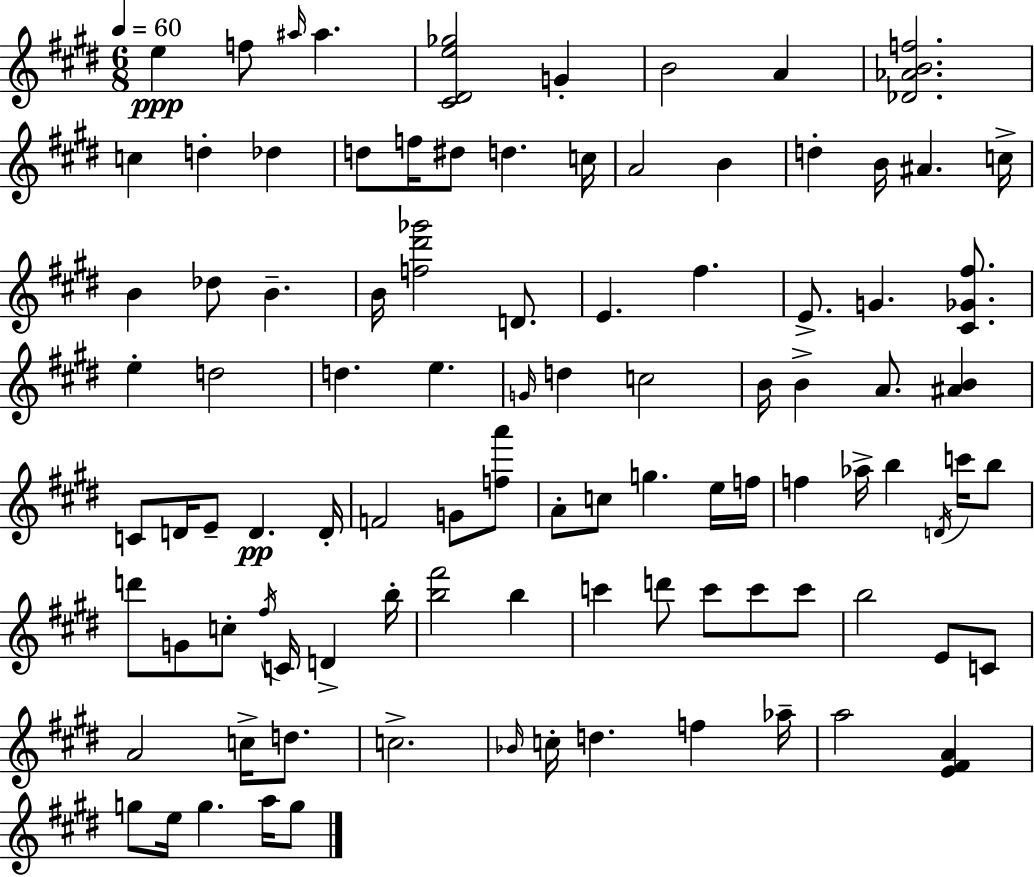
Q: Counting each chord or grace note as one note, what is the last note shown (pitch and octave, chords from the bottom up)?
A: G5